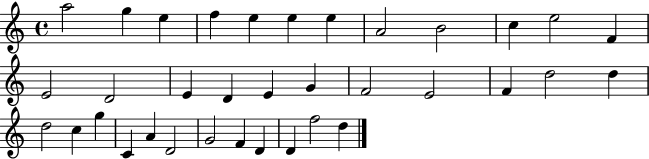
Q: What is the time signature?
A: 4/4